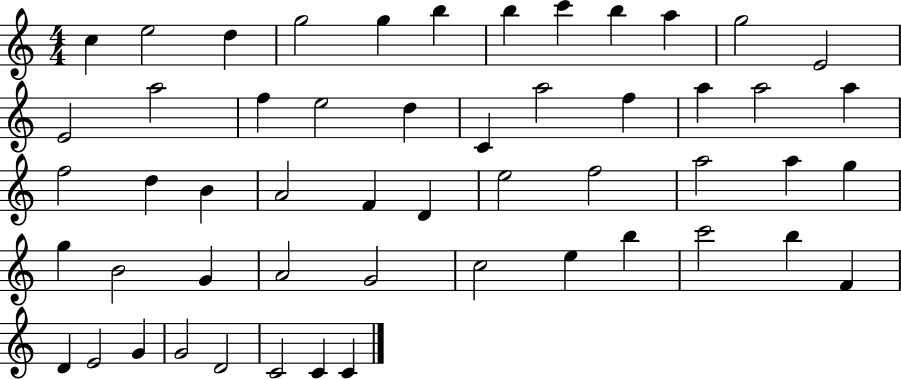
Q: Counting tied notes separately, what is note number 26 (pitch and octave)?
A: B4